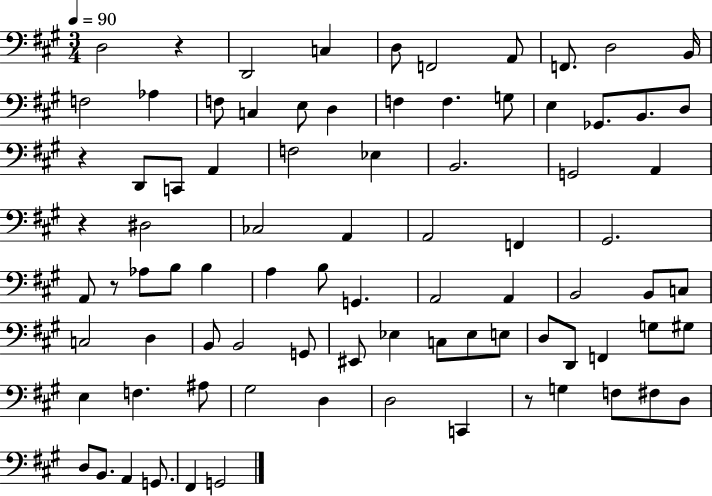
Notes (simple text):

D3/h R/q D2/h C3/q D3/e F2/h A2/e F2/e. D3/h B2/s F3/h Ab3/q F3/e C3/q E3/e D3/q F3/q F3/q. G3/e E3/q Gb2/e. B2/e. D3/e R/q D2/e C2/e A2/q F3/h Eb3/q B2/h. G2/h A2/q R/q D#3/h Cb3/h A2/q A2/h F2/q G#2/h. A2/e R/e Ab3/e B3/e B3/q A3/q B3/e G2/q. A2/h A2/q B2/h B2/e C3/e C3/h D3/q B2/e B2/h G2/e E#2/e Eb3/q C3/e Eb3/e E3/e D3/e D2/e F2/q G3/e G#3/e E3/q F3/q. A#3/e G#3/h D3/q D3/h C2/q R/e G3/q F3/e F#3/e D3/e D3/e B2/e. A2/q G2/e. F#2/q G2/h